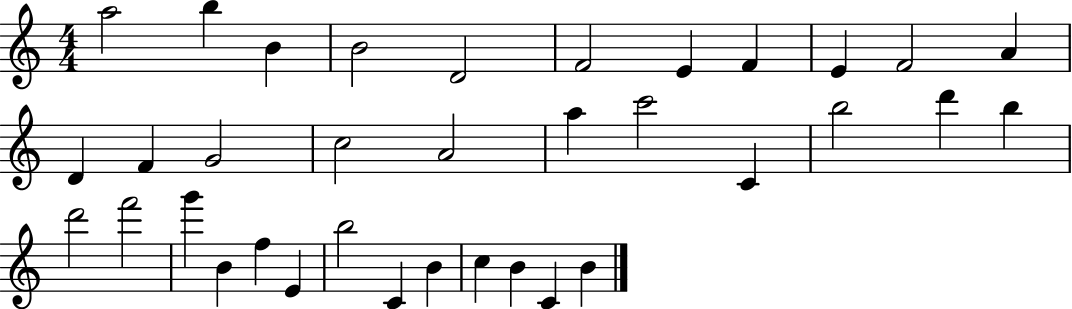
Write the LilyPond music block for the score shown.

{
  \clef treble
  \numericTimeSignature
  \time 4/4
  \key c \major
  a''2 b''4 b'4 | b'2 d'2 | f'2 e'4 f'4 | e'4 f'2 a'4 | \break d'4 f'4 g'2 | c''2 a'2 | a''4 c'''2 c'4 | b''2 d'''4 b''4 | \break d'''2 f'''2 | g'''4 b'4 f''4 e'4 | b''2 c'4 b'4 | c''4 b'4 c'4 b'4 | \break \bar "|."
}